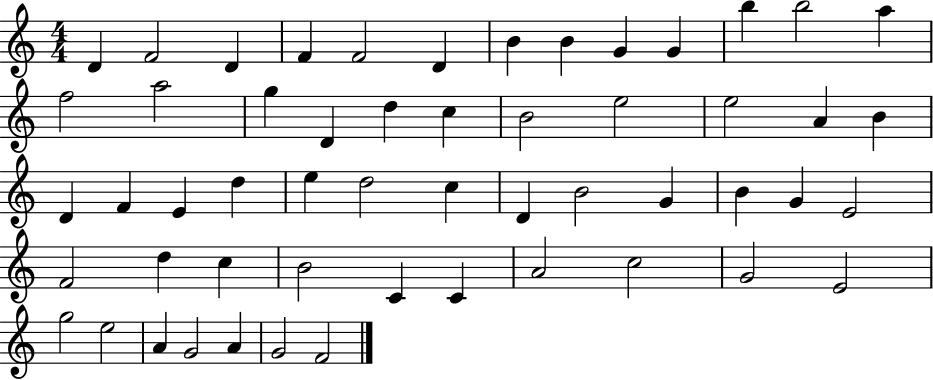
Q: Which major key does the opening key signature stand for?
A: C major